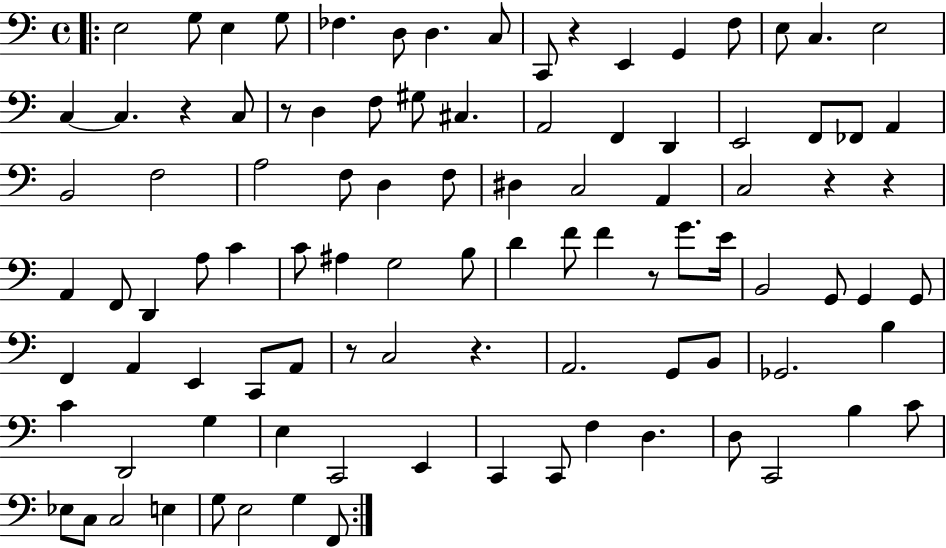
E3/h G3/e E3/q G3/e Fb3/q. D3/e D3/q. C3/e C2/e R/q E2/q G2/q F3/e E3/e C3/q. E3/h C3/q C3/q. R/q C3/e R/e D3/q F3/e G#3/e C#3/q. A2/h F2/q D2/q E2/h F2/e Fb2/e A2/q B2/h F3/h A3/h F3/e D3/q F3/e D#3/q C3/h A2/q C3/h R/q R/q A2/q F2/e D2/q A3/e C4/q C4/e A#3/q G3/h B3/e D4/q F4/e F4/q R/e G4/e. E4/s B2/h G2/e G2/q G2/e F2/q A2/q E2/q C2/e A2/e R/e C3/h R/q. A2/h. G2/e B2/e Gb2/h. B3/q C4/q D2/h G3/q E3/q C2/h E2/q C2/q C2/e F3/q D3/q. D3/e C2/h B3/q C4/e Eb3/e C3/e C3/h E3/q G3/e E3/h G3/q F2/e